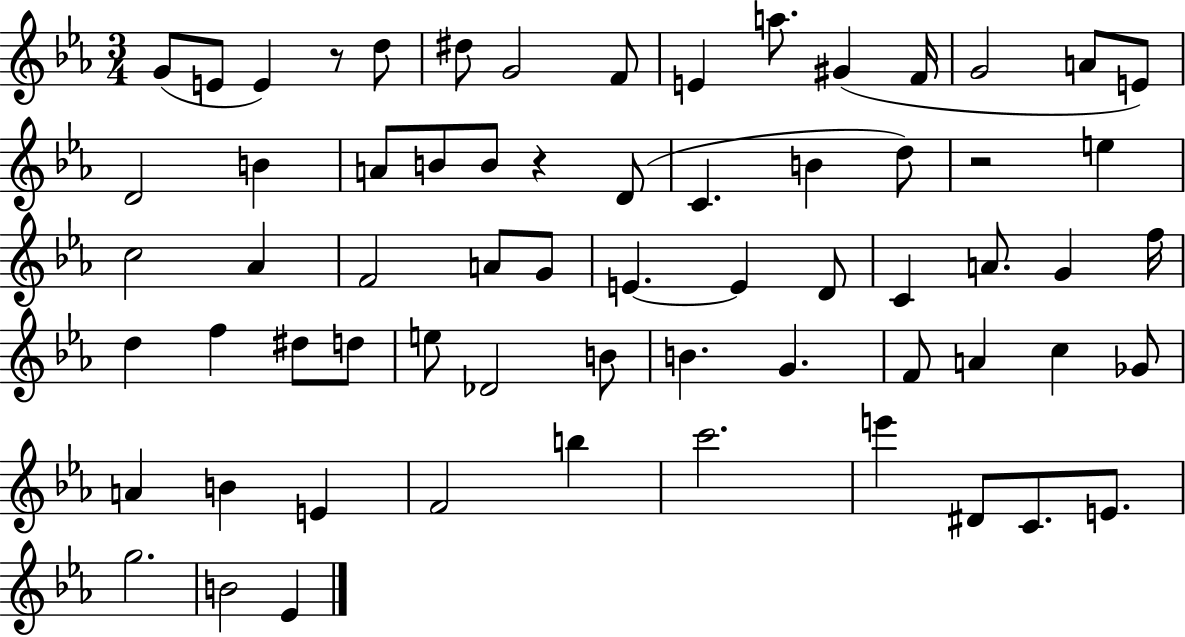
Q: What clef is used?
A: treble